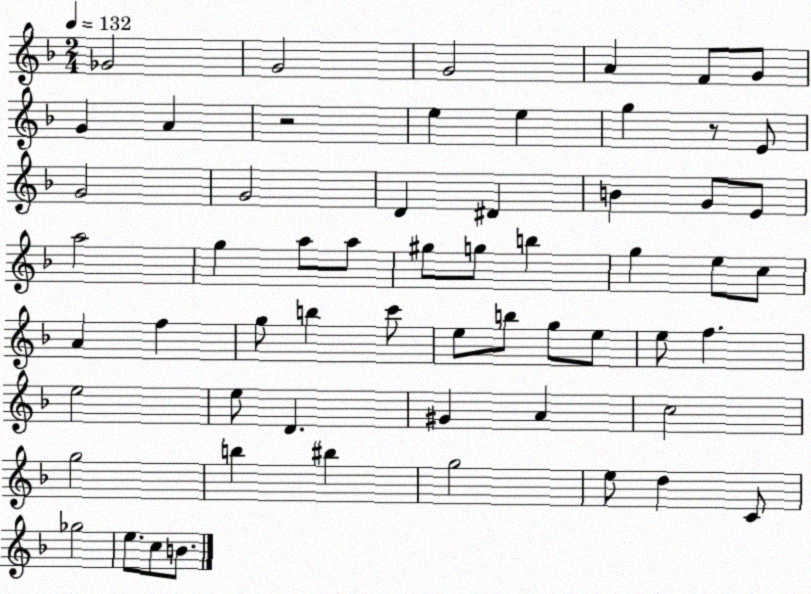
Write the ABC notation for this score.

X:1
T:
M:2/4
L:1/8
Q:1/4=132
K:F
_G4 | G4 | G4 | A2 F G |
G2 A2 | z4 | e2 e2 | g2 z E |
G4 | G4 | D2 ^D2 | =B2 G E |
a4 | g2 a a | ^g =g =b2 | g2 e c |
A2 f2 | g =b2 c' | e =b g e | e f3 |
e4 | e D3 | ^G2 A2 | c4 |
g4 | =b2 ^b2 | g4 | e d2 C |
_g4 | e3/2 c =B3/2 |]